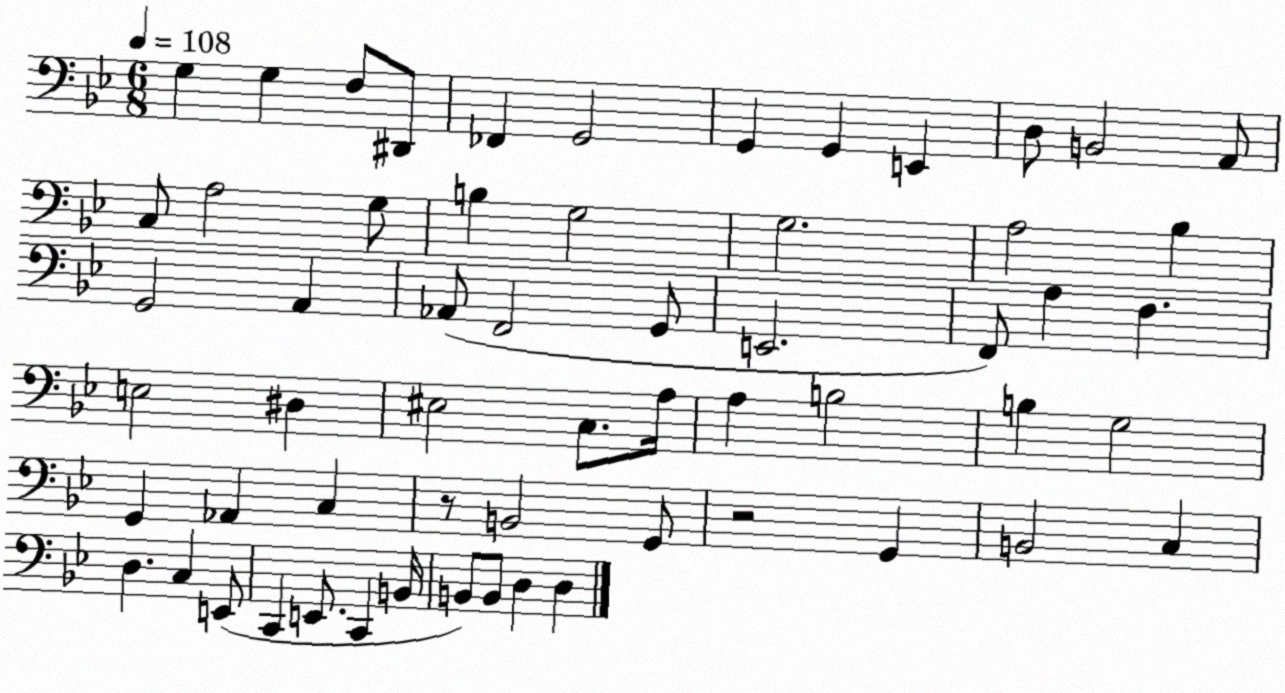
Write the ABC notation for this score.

X:1
T:
M:6/8
L:1/8
Q:1/4=108
K:Bb clef=bass
G,2 G,2 F, ^D,, | _F,,2 G,,4 | G,,2 G,,2 =E,,2 | D, =B,,4 A,, |
C, A,4 G, | =B,2 G,4 | G,6 | A,4 B,2 |
G,,4 A,,2 | (_A,, F,,4 G,, | =E,,6 | F,,) A,2 F,3 |
=E,4 ^D,2 | ^E,4 C,3/2 A,/2 | A,2 =B,4 | =B,2 G,4 |
G,,2 _A,,2 C,2 | z =B,,4 G,, | z4 G,,2 | =B,,4 C,2 |
D,3 C,2 (=E,, | C,,2 =E,,3/2 C,,2 =B,,/2 | =B,,) =B,, D,2 D,2 |]